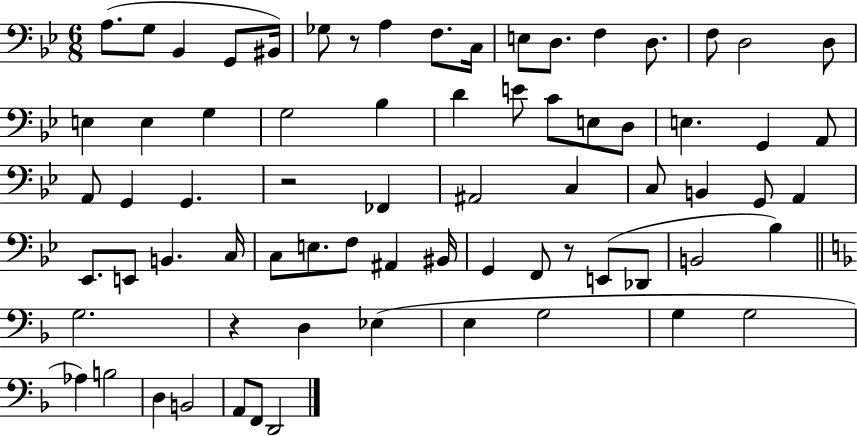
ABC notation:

X:1
T:
M:6/8
L:1/8
K:Bb clef=bass
(A,3/2 G, B,,2 G,, ^B,,/2) | _G, z A,2 F,3/2 C,/2 | =E, D,3/2 F,2 D,3/2 | F, D,4 D, |
=E,2 =E,2 G,2 | G,4 B,2 | D2 =E C =E, D, | =E,3 G,,2 A,, |
A,, G,,2 G,,3 | z4 _F,,2 | ^A,,4 C,2 | C, =B,,2 G,, A,,2 |
E,,3/2 =E,, =B,,3 C,/2 | C, =E,3/2 F, ^A,,2 ^B,,/2 | G,,2 F,, z (=E,, _D,, | =B,,4 _B,2) ||
K:Dm clef=bass
G,6 | z2 D,2 (_E,2 | E,2 G,4 | G,2 G,4 |
_A,2) =B,4 | D,2 =B,,4 | A,, F,, D,,4 |]